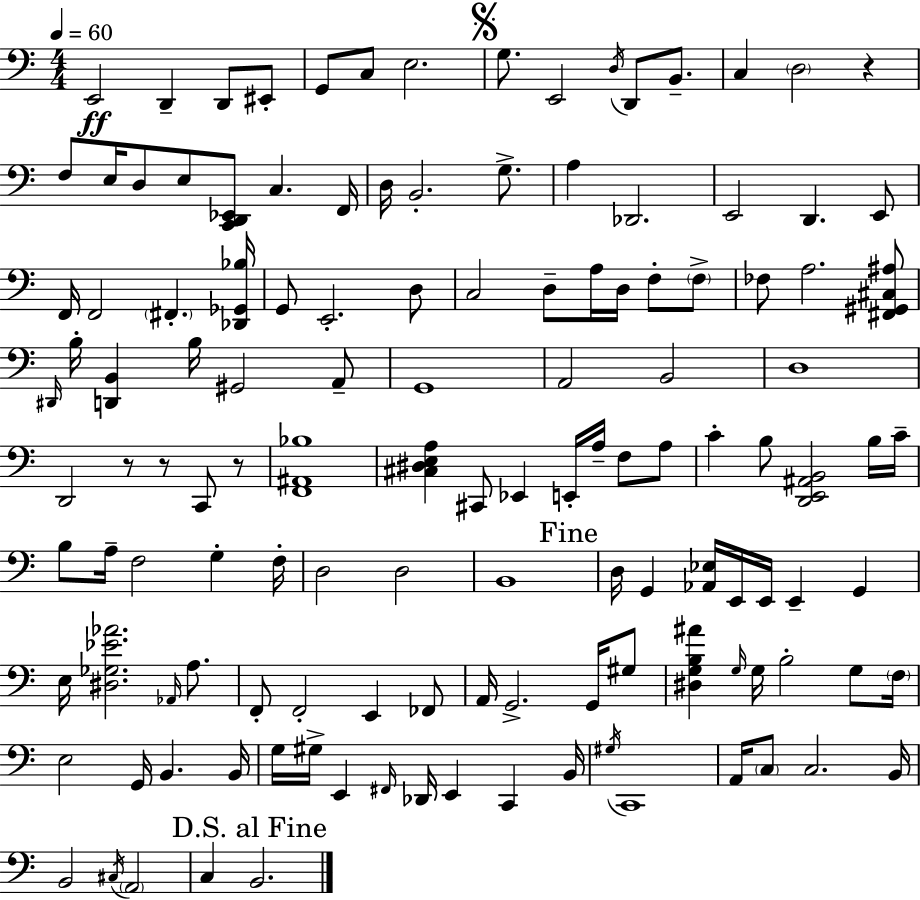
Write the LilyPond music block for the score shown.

{
  \clef bass
  \numericTimeSignature
  \time 4/4
  \key c \major
  \tempo 4 = 60
  e,2\ff d,4-- d,8 eis,8-. | g,8 c8 e2. | \mark \markup { \musicglyph "scripts.segno" } g8. e,2 \acciaccatura { d16 } d,8 b,8.-- | c4 \parenthesize d2 r4 | \break f8 e16 d8 e8 <c, d, ees,>8 c4. f,16 | d16 b,2.-. g8.-> | a4 des,2. | e,2 d,4. e,8 | \break f,16 f,2 \parenthesize fis,4.-. <des, ges, bes>16 | g,8 e,2.-. d8 | c2 d8-- a16 d16 f8-. \parenthesize f8-> | fes8 a2. <fis, gis, cis ais>8 | \break \grace { dis,16 } b16-. <d, b,>4 b16 gis,2 a,8-- | g,1 | a,2 b,2 | d1 | \break d,2 r8 r8 c,8 r8 | <f, ais, bes>1 | <cis dis e a>4 cis,8 ees,4 e,16-. a16-- f8 a8 | c'4-. b8 <d, e, ais, b,>2 b16 c'16-- | \break b8 a16-- f2 g4-. f16-. | d2 d2 | b,1 | \once \override Score.RehearsalMark.break-visibility = #begin-of-line-invisible \once \override Score.RehearsalMark.self-alignment-X = #RIGHT \mark "Fine" d16 g,4 <aes, ees>16 e,16 e,16 e,4-- g,4 | \break e16 <dis ges ees' aes'>2. \grace { aes,16 } a8. | f,8-. f,2-. e,4 fes,8 | a,16 g,2.-> g,16 gis8 | <dis g b ais'>4 \grace { g16 } g16 b2-. g8 \parenthesize f16 | \break e2 g,16 b,4. b,16 | g16 gis16-> e,4 \grace { fis,16 } des,16 e,4 c,4 b,16 | \acciaccatura { gis16 } c,1 | a,16 \parenthesize c8 c2. b,16 | \break b,2 \acciaccatura { cis16 } \parenthesize a,2 | c4 b,2. | \once \override Score.RehearsalMark.break-visibility = #begin-of-line-invisible \once \override Score.RehearsalMark.self-alignment-X = #RIGHT \mark "D.S. al Fine" \bar "|."
}